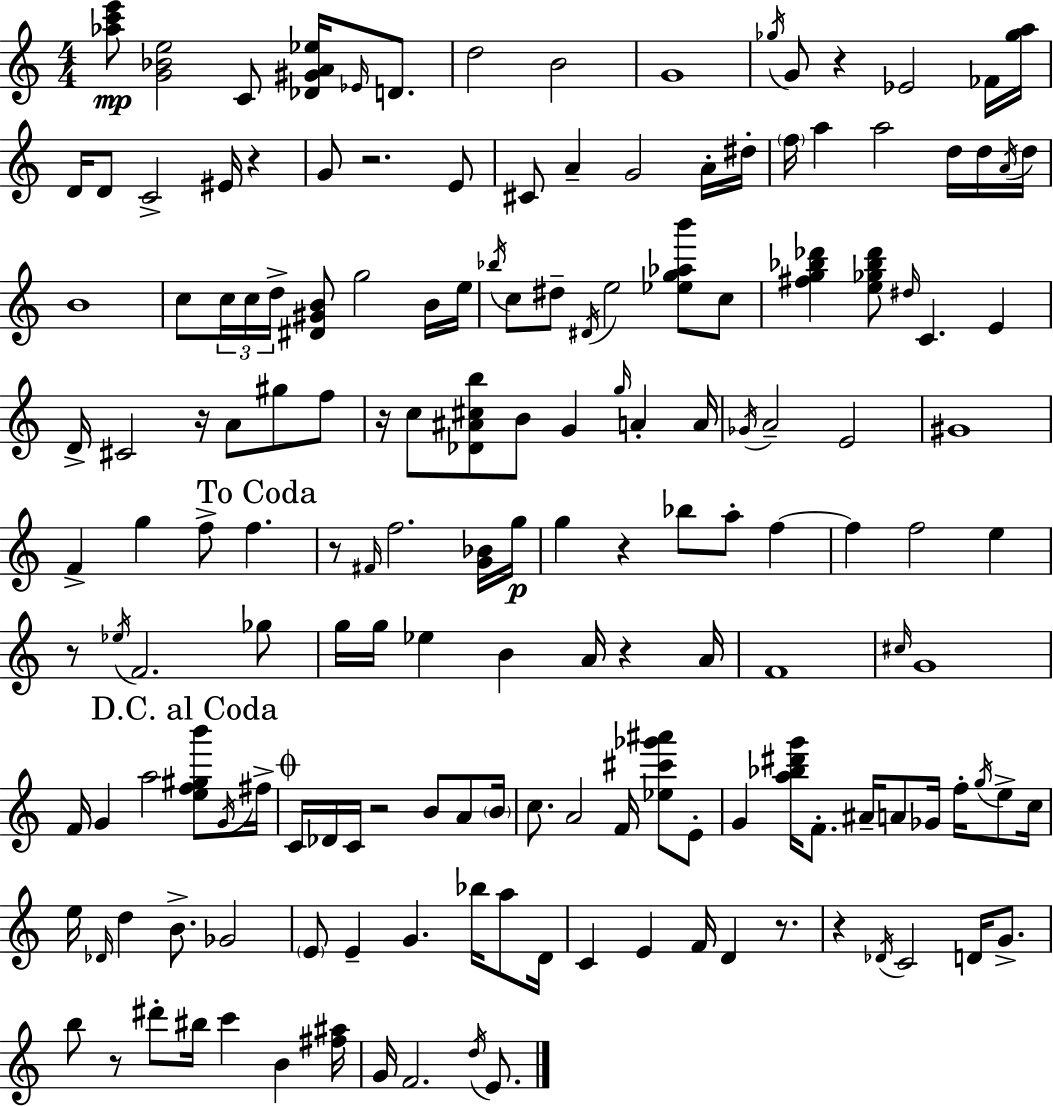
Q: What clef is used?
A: treble